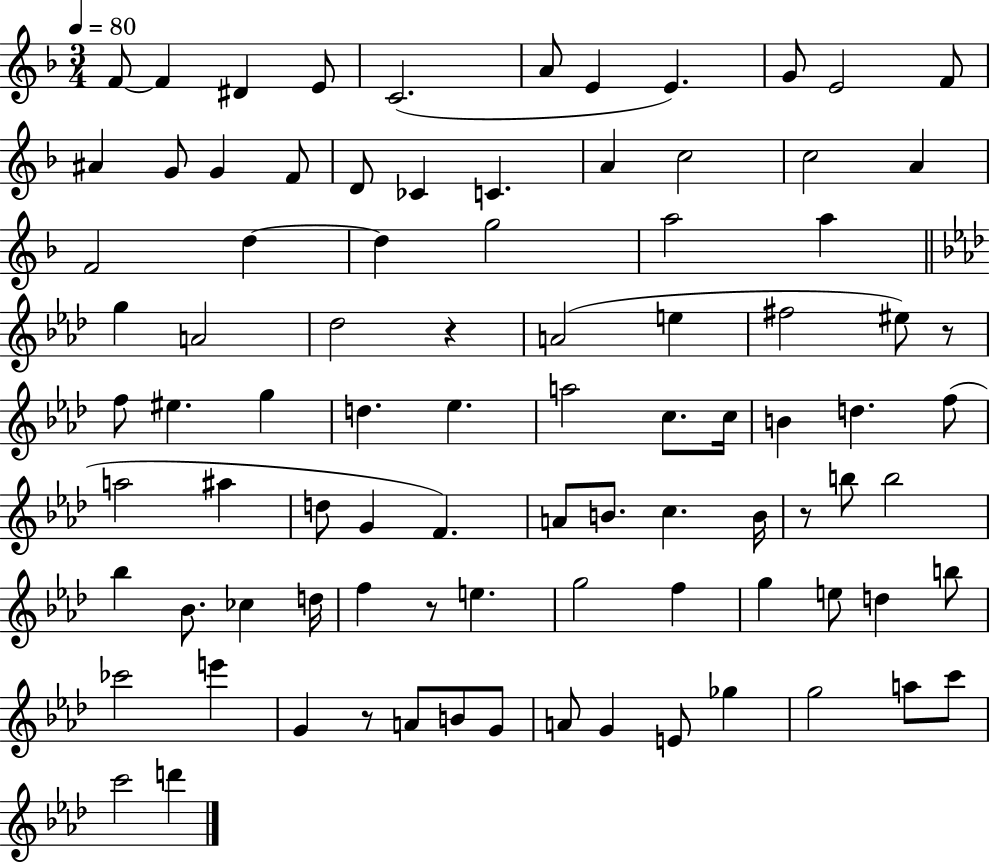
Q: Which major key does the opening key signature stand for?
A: F major